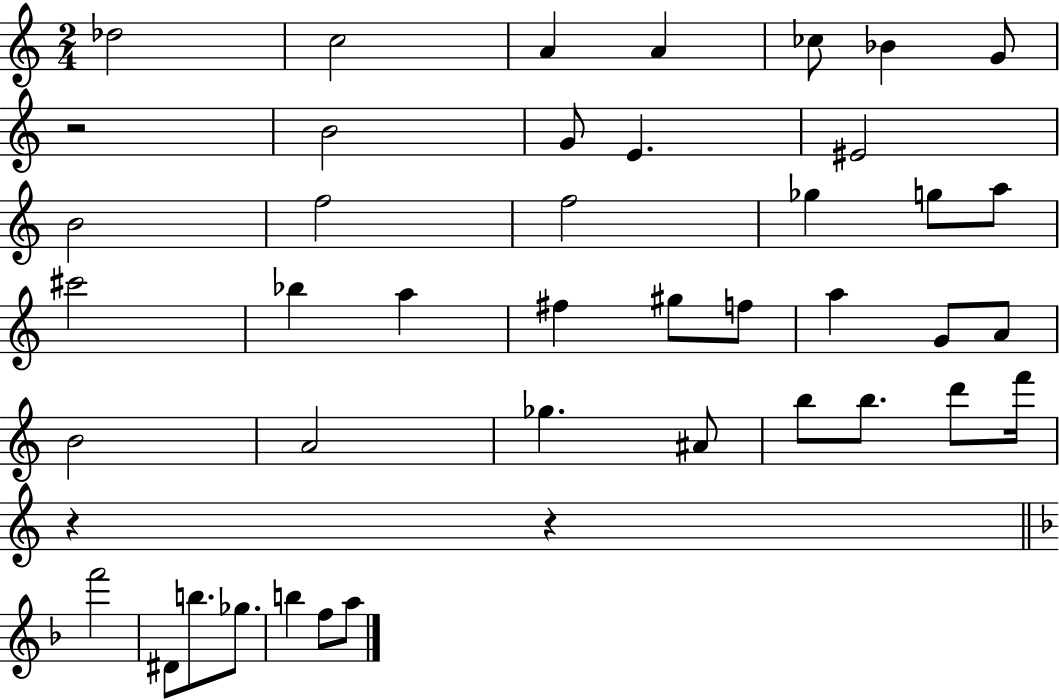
Db5/h C5/h A4/q A4/q Cb5/e Bb4/q G4/e R/h B4/h G4/e E4/q. E#4/h B4/h F5/h F5/h Gb5/q G5/e A5/e C#6/h Bb5/q A5/q F#5/q G#5/e F5/e A5/q G4/e A4/e B4/h A4/h Gb5/q. A#4/e B5/e B5/e. D6/e F6/s R/q R/q F6/h D#4/e B5/e. Gb5/e. B5/q F5/e A5/e